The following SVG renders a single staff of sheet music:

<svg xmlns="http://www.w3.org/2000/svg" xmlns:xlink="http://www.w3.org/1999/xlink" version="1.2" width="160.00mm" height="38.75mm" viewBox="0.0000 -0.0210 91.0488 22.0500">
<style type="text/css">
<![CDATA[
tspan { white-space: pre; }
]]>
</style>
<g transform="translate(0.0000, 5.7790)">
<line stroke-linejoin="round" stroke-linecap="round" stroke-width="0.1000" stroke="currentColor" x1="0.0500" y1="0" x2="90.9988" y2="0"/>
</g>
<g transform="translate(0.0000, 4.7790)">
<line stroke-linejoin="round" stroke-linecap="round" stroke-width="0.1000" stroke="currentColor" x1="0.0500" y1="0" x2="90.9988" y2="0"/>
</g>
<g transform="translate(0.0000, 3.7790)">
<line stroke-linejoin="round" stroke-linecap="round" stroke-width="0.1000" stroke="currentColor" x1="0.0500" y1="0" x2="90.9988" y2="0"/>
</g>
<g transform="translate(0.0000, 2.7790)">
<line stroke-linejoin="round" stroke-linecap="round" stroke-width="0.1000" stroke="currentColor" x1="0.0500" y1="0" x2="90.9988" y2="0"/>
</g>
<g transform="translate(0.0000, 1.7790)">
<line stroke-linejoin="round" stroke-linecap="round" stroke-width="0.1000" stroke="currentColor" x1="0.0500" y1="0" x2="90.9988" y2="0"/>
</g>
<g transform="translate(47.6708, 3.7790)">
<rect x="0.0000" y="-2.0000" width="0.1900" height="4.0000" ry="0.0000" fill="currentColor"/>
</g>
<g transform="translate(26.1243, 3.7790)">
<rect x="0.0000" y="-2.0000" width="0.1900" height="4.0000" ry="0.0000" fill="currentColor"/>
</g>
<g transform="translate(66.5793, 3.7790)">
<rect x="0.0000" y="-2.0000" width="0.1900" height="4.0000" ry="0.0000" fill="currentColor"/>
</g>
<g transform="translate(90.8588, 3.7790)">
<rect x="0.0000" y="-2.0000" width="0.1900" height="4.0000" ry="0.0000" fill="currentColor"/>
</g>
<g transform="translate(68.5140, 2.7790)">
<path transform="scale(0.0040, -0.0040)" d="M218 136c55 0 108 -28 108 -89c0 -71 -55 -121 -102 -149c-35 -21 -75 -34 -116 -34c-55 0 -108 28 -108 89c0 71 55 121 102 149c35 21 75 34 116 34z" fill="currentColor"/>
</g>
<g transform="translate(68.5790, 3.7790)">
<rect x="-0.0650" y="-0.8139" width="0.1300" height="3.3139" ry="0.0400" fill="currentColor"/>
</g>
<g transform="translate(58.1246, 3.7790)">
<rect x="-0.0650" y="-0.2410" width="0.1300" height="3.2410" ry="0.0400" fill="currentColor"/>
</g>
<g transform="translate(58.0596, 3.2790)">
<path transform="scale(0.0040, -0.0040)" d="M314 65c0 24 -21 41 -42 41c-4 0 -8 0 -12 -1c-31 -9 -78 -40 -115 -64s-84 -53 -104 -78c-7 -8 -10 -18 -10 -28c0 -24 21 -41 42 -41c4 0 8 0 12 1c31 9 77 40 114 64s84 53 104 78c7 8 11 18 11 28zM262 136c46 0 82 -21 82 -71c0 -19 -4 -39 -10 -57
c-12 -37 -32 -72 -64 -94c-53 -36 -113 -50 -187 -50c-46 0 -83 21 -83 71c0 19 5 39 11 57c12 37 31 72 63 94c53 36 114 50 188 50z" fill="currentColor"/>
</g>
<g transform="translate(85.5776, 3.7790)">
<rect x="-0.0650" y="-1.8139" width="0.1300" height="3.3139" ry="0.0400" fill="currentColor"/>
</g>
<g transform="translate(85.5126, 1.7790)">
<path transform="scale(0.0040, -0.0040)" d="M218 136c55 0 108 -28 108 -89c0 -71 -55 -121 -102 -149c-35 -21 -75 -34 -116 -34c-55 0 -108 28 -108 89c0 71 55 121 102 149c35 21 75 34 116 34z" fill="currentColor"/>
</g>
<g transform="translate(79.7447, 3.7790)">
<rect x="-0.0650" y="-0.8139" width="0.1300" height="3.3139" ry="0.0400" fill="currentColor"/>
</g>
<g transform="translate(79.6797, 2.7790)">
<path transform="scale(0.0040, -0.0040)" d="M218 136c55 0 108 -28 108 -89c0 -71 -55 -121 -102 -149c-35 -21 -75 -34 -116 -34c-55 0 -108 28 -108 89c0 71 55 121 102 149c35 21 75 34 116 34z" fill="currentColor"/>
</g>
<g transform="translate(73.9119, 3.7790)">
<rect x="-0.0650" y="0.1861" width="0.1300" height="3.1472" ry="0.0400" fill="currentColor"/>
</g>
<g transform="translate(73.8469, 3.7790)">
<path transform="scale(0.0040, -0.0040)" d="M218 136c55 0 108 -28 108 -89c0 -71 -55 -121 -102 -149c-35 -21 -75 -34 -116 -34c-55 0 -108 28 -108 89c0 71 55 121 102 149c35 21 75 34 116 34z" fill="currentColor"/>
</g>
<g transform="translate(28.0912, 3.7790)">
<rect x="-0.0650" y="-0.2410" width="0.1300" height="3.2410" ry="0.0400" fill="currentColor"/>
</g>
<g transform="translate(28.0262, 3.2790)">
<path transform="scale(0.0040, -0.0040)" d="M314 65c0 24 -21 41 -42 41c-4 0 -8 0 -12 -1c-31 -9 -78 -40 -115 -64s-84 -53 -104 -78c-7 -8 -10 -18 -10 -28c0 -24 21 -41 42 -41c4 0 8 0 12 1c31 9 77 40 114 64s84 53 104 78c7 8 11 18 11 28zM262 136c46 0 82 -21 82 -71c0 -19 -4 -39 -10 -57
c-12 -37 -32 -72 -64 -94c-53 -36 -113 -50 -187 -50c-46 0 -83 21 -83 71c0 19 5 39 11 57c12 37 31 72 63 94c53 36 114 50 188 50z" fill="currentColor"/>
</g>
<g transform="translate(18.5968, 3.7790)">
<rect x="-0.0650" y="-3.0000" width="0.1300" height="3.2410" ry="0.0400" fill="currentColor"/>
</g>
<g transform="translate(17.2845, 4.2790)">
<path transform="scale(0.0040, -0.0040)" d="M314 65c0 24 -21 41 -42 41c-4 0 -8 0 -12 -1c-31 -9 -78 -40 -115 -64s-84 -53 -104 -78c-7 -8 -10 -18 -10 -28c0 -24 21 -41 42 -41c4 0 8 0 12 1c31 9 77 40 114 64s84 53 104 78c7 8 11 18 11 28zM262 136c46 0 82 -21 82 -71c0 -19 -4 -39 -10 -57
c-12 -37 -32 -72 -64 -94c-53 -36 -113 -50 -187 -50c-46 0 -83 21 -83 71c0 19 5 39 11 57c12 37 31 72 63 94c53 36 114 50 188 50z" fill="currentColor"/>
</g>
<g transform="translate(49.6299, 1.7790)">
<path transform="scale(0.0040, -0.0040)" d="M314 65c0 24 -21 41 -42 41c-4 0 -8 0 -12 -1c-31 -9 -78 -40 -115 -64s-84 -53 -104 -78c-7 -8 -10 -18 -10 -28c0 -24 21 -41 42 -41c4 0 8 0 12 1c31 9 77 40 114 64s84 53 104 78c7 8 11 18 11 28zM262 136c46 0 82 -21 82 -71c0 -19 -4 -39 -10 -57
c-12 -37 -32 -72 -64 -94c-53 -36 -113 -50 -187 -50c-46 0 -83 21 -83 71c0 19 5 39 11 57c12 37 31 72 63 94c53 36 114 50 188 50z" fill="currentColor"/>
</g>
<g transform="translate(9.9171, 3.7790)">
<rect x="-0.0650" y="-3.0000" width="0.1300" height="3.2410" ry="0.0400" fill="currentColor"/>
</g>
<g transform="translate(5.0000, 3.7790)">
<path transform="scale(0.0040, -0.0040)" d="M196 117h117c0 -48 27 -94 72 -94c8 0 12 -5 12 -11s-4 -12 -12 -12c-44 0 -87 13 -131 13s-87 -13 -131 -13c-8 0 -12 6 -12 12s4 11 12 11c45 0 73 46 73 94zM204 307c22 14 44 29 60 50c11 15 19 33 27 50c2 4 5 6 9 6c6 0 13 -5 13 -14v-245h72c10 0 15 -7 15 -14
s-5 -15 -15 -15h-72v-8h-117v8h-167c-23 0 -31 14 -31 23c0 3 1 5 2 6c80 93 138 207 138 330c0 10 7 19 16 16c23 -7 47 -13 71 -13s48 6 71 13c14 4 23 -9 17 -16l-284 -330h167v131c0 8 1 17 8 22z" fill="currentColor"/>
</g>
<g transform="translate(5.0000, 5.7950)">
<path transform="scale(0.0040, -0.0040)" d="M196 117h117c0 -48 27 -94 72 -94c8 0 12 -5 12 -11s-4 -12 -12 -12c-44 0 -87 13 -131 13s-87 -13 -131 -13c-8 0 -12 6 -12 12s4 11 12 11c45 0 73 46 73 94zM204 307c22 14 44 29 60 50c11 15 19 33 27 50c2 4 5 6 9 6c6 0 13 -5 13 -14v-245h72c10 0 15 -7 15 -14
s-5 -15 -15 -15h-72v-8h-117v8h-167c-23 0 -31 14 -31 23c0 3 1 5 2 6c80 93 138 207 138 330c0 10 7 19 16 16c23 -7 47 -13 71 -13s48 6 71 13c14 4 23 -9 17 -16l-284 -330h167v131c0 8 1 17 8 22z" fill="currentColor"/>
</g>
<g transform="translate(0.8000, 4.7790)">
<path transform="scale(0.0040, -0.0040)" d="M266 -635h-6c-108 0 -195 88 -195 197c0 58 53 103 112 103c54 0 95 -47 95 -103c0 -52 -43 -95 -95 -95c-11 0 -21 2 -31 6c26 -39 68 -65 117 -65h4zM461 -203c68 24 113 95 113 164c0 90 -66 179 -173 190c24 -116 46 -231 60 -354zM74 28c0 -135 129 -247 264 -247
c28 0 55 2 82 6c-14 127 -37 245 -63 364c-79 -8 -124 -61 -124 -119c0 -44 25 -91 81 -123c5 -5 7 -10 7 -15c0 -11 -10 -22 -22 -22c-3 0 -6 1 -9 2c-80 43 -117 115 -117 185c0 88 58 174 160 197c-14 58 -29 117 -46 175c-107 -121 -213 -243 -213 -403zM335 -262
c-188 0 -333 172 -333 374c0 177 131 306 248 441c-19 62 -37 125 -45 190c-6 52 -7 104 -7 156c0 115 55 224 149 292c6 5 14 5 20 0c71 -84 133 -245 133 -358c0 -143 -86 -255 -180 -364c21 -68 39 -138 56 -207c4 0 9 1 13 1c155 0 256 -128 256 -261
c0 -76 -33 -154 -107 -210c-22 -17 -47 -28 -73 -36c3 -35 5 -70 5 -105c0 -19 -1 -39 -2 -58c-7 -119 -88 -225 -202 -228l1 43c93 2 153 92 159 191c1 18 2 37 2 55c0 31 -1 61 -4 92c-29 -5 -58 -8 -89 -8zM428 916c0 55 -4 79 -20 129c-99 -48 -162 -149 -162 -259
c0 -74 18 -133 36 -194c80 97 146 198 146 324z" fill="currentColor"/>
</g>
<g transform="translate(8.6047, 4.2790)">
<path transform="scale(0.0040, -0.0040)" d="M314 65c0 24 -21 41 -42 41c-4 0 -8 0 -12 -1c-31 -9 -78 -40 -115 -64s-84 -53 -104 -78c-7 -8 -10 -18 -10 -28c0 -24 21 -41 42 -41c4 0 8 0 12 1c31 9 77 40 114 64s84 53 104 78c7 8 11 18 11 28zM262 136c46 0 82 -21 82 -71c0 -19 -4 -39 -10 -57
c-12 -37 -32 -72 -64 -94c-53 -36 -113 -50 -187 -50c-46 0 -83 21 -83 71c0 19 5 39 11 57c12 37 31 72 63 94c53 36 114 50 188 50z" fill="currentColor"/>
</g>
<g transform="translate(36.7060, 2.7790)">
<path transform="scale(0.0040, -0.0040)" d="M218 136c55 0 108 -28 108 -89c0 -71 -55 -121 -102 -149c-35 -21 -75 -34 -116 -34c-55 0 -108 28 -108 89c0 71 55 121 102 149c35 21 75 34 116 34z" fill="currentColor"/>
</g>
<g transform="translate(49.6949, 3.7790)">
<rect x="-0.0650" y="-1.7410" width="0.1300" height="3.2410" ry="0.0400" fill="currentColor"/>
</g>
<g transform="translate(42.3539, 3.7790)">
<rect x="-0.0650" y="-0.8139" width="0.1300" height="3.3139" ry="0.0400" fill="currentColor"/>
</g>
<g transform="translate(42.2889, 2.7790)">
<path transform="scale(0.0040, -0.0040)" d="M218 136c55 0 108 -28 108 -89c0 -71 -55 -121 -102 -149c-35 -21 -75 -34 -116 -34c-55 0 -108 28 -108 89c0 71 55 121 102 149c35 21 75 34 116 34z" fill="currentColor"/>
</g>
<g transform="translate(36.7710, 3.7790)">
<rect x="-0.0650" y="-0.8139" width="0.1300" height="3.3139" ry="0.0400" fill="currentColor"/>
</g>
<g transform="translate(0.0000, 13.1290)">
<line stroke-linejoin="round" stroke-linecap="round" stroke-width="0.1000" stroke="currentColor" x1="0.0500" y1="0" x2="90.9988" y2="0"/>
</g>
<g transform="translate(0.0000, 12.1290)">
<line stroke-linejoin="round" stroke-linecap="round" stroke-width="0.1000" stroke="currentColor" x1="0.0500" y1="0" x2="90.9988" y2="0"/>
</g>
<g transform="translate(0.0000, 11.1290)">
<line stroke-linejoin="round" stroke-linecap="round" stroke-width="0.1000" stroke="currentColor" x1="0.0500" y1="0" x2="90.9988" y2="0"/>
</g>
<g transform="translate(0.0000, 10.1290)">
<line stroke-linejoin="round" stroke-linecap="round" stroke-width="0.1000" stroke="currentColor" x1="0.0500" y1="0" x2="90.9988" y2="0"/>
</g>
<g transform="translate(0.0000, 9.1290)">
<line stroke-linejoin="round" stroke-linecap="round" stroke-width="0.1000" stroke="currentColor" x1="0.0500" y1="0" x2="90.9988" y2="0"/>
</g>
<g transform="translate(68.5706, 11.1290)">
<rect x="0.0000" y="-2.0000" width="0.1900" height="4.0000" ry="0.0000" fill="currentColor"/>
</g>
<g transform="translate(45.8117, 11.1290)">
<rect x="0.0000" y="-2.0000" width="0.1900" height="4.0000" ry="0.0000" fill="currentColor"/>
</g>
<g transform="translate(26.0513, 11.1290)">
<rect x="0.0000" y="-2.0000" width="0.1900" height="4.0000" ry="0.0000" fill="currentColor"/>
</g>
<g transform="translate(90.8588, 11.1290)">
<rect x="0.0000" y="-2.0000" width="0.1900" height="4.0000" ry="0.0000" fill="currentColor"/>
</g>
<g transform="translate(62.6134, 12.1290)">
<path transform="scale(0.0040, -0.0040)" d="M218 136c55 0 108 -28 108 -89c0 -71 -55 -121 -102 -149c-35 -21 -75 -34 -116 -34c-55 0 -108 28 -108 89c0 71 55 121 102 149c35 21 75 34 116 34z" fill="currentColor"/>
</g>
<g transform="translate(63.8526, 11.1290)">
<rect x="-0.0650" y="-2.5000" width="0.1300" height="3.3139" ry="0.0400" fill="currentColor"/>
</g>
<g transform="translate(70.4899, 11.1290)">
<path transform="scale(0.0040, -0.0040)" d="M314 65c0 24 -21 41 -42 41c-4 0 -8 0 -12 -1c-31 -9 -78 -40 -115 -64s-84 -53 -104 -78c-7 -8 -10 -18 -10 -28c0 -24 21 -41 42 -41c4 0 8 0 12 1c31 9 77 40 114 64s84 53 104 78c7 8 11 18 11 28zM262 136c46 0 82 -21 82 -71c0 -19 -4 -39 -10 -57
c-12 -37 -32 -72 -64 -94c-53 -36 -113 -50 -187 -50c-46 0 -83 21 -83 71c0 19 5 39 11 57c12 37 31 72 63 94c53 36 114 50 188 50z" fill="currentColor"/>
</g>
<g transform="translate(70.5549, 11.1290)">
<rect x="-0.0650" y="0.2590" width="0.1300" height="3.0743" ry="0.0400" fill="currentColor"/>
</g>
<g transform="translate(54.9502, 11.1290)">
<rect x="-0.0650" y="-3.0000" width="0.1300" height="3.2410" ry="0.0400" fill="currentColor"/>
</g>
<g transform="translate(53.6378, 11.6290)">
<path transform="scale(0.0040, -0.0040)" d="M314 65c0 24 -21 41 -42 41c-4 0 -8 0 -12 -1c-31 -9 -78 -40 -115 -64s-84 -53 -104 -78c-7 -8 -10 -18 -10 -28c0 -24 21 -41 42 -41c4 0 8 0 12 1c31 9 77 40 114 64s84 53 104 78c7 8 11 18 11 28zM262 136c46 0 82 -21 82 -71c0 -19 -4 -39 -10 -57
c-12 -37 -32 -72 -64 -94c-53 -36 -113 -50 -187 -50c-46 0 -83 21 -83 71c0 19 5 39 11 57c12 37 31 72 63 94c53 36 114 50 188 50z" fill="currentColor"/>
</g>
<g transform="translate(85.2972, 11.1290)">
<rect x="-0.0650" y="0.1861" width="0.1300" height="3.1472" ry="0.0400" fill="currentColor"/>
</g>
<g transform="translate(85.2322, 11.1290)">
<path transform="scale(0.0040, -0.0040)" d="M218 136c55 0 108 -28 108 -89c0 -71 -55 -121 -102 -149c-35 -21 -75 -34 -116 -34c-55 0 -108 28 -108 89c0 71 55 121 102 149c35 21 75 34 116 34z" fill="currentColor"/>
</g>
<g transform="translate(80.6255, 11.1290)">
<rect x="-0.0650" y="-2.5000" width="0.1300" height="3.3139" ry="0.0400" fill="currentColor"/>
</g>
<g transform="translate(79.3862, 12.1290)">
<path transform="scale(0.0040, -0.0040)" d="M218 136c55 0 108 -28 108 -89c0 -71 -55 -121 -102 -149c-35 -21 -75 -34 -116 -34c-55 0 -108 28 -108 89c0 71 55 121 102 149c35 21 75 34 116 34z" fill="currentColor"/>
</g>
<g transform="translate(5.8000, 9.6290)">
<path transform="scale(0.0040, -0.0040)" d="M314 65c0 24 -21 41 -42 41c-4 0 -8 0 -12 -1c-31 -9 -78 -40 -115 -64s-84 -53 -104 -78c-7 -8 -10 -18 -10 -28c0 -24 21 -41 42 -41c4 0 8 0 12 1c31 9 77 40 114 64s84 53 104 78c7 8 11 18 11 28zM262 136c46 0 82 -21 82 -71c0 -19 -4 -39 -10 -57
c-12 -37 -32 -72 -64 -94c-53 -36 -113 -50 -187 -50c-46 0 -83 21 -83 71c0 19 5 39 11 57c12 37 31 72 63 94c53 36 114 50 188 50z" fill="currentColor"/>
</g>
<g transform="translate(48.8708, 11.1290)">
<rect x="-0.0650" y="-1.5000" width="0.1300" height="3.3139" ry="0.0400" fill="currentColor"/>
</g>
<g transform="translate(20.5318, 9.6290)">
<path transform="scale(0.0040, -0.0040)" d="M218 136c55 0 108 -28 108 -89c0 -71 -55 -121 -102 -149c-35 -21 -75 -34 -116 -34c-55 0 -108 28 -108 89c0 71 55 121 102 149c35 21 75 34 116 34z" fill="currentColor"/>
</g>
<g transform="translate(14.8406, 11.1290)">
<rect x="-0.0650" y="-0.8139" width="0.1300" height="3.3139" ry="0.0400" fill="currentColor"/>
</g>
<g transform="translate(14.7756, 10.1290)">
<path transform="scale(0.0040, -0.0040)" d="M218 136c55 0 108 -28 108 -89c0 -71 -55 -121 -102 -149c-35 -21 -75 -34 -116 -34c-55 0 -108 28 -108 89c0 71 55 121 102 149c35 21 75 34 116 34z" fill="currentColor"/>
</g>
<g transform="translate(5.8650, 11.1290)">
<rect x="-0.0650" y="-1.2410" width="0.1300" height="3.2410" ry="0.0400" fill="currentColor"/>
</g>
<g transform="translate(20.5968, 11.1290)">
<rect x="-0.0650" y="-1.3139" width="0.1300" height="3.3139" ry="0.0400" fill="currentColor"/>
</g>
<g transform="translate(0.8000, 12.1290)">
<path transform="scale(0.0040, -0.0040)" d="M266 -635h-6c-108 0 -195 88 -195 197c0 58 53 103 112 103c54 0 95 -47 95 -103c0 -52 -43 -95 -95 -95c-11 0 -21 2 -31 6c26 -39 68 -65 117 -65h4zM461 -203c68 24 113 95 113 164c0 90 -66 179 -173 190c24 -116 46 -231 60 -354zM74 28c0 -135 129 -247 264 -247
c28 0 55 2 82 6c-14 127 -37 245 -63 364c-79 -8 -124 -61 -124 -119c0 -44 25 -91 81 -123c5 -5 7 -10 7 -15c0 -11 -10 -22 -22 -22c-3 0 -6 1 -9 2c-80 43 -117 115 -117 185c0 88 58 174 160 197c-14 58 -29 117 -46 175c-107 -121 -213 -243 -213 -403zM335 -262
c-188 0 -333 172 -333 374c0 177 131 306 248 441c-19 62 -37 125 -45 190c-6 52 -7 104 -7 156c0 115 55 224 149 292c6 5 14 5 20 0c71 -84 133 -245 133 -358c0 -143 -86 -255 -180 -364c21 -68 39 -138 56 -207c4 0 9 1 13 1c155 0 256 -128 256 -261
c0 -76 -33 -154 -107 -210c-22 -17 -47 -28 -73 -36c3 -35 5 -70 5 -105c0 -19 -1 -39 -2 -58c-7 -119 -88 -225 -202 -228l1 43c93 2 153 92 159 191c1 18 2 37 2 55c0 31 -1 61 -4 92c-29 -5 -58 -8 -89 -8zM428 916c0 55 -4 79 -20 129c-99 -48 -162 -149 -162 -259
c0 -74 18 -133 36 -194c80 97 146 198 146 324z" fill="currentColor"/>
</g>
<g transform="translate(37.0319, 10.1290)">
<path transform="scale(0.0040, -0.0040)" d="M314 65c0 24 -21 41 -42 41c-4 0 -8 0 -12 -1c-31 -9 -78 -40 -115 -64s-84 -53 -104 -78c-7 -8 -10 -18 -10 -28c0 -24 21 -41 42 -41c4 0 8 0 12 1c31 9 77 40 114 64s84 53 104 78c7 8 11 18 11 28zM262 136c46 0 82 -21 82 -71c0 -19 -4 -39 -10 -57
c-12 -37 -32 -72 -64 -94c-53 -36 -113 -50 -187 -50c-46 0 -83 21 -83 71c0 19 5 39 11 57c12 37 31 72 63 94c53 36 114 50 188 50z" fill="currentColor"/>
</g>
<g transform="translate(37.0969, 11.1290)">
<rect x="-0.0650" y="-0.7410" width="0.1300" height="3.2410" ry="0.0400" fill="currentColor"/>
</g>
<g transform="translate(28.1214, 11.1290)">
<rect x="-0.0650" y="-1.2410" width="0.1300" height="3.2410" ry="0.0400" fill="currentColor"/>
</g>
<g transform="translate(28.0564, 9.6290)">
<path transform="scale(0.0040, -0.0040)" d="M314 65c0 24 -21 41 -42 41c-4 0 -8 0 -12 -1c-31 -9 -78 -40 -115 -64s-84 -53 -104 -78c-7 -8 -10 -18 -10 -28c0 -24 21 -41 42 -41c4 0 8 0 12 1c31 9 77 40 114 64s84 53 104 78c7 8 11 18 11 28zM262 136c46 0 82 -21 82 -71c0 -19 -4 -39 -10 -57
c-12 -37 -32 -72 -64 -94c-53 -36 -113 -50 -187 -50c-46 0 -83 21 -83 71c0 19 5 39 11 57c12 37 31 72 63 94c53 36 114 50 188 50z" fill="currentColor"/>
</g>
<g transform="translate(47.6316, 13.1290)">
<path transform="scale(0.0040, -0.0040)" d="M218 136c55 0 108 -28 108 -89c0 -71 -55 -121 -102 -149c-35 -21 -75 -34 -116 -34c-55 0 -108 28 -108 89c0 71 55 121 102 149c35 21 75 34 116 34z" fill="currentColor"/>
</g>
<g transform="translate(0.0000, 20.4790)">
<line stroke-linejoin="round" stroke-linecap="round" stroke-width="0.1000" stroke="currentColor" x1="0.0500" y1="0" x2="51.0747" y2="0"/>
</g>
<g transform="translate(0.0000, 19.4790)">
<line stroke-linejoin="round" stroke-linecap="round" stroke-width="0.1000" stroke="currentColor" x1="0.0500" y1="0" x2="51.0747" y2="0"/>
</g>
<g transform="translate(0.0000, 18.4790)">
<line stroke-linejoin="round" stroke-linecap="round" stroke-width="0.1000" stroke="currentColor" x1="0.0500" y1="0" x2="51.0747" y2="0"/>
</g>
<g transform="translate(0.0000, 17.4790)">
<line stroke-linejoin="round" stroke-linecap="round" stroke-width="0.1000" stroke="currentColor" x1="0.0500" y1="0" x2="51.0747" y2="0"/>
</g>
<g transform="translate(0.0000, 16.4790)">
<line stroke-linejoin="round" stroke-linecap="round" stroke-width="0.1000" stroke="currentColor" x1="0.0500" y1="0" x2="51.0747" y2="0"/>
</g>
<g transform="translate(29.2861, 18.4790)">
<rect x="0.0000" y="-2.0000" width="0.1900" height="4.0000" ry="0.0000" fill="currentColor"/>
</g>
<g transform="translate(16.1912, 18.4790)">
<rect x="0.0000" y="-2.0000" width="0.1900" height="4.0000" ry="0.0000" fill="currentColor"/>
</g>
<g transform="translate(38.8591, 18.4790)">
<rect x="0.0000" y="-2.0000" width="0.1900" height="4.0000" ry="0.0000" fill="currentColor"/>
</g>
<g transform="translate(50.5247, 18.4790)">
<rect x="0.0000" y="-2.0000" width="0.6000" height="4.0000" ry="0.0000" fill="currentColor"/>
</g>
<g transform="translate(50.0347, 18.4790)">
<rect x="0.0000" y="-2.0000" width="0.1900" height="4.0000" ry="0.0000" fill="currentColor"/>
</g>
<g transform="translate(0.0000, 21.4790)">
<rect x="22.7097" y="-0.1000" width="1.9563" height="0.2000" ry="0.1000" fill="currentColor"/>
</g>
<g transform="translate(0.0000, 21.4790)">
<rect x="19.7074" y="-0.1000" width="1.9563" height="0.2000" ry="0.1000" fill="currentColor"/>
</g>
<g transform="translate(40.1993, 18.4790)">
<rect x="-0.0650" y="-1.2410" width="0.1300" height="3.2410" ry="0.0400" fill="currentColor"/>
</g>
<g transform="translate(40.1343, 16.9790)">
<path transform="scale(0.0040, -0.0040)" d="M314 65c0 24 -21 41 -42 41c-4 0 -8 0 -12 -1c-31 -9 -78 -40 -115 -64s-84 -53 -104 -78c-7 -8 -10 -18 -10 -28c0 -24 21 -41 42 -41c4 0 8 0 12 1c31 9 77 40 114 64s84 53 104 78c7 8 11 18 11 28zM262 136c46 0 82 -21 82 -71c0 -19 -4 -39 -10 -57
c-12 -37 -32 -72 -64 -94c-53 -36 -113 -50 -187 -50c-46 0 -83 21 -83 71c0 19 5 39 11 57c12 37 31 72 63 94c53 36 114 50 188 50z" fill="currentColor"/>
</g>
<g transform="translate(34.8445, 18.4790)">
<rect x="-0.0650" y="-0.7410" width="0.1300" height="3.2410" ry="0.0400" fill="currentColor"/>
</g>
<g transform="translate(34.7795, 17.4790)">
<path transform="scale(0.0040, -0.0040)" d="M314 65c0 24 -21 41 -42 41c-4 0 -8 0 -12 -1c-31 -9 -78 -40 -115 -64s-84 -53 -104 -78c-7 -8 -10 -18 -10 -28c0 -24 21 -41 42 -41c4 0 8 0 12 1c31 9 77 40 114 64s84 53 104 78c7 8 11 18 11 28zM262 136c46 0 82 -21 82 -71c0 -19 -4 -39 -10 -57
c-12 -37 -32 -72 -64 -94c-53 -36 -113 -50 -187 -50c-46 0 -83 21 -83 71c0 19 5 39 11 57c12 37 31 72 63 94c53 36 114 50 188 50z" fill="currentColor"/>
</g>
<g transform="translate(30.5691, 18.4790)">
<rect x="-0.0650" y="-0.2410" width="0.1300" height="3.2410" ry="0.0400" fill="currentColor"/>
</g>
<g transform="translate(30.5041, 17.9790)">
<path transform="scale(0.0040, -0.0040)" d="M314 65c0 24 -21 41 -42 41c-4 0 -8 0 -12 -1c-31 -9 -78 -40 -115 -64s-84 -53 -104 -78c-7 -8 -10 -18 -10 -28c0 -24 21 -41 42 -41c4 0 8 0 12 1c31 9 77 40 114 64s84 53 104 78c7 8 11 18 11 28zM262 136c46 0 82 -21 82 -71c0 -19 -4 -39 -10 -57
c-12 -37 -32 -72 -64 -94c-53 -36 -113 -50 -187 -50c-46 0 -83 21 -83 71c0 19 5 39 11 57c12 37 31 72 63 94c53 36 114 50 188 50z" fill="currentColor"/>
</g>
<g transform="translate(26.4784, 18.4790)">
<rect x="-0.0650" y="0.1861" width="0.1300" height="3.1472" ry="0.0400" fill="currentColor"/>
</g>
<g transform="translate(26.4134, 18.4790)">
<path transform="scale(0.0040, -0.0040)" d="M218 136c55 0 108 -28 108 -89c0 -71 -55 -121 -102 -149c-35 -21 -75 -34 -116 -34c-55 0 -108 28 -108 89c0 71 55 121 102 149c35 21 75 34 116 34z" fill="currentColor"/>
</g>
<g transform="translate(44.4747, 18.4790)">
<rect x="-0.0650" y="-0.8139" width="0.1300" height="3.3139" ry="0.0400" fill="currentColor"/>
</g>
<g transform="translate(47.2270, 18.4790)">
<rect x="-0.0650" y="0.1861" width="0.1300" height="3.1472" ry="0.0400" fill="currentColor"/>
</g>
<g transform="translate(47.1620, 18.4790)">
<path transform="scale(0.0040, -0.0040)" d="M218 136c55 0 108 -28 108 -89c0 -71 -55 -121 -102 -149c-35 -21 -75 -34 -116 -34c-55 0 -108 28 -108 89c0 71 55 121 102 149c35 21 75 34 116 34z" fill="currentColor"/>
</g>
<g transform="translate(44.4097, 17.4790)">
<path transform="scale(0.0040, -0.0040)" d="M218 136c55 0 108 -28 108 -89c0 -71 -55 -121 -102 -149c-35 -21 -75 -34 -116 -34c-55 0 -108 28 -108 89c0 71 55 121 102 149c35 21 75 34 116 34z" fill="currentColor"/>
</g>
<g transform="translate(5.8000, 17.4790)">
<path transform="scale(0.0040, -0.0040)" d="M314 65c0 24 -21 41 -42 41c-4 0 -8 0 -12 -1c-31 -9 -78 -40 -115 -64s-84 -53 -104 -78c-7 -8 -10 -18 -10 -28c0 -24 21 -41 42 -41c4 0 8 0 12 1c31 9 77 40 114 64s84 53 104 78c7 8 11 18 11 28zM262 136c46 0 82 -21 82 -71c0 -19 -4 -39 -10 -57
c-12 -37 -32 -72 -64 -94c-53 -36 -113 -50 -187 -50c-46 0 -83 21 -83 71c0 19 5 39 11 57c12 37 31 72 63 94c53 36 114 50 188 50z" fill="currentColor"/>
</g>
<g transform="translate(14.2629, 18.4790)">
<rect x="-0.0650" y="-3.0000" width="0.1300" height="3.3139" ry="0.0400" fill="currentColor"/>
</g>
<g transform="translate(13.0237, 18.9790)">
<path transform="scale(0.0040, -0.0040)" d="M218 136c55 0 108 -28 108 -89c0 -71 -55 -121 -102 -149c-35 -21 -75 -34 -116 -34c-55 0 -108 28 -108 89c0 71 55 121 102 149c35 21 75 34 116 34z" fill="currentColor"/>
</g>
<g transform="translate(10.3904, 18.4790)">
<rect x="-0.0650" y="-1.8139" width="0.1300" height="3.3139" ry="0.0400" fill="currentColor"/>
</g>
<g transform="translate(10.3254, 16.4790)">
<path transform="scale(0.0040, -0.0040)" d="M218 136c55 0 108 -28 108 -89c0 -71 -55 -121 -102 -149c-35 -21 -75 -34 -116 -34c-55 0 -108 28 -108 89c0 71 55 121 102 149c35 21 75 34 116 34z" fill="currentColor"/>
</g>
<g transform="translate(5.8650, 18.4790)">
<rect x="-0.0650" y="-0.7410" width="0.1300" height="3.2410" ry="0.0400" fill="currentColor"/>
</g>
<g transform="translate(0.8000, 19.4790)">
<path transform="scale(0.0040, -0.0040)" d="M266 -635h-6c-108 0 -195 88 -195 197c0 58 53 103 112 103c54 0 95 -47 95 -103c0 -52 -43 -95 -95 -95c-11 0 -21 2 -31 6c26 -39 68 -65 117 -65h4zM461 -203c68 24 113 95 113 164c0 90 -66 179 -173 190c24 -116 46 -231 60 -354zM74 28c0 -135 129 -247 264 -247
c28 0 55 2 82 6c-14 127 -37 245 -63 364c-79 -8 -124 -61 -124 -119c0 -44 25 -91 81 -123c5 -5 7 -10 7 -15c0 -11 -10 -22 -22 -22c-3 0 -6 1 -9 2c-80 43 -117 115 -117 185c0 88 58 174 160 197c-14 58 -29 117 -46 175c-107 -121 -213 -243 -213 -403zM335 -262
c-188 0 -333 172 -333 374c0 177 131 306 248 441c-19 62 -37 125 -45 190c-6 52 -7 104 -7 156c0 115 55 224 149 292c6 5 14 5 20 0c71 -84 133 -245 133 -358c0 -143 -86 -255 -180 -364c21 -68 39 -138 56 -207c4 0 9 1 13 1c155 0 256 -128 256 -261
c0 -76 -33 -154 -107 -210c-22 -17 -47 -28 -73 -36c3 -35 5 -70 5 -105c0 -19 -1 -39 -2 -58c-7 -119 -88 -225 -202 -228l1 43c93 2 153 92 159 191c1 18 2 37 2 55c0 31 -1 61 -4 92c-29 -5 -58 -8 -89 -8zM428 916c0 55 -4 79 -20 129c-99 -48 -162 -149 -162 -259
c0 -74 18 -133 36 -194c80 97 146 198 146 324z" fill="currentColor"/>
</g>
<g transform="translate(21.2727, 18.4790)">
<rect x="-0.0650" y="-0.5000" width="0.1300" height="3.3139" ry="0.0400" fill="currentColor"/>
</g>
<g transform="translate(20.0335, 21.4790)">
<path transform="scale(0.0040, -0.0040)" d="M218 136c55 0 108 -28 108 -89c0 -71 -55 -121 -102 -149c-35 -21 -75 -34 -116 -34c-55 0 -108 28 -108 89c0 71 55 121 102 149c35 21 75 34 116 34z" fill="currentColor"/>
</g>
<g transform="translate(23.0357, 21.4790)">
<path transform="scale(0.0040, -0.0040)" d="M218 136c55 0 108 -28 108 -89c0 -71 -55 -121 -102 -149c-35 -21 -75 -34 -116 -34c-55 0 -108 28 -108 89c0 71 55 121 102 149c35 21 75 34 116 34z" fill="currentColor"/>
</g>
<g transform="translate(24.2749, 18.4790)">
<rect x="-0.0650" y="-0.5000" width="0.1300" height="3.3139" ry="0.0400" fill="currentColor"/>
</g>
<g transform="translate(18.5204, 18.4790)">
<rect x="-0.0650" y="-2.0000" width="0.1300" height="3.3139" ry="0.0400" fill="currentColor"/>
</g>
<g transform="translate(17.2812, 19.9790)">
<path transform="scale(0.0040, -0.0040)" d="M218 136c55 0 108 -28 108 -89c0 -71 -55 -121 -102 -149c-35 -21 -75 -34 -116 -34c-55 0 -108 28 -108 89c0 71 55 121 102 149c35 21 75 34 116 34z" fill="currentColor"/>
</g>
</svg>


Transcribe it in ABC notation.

X:1
T:
M:4/4
L:1/8
K:C
A4 A4 | c4 d2 d2 | f4 c4 | d2 B2 d2 f2 |
e4 d2 e2 | e4 d4 | E2 A4 G2 | B4 G2 B2 |
d4 f2 A2 | F2 C2 C2 B2 | c4 d4 | e4 d2 B2 |]